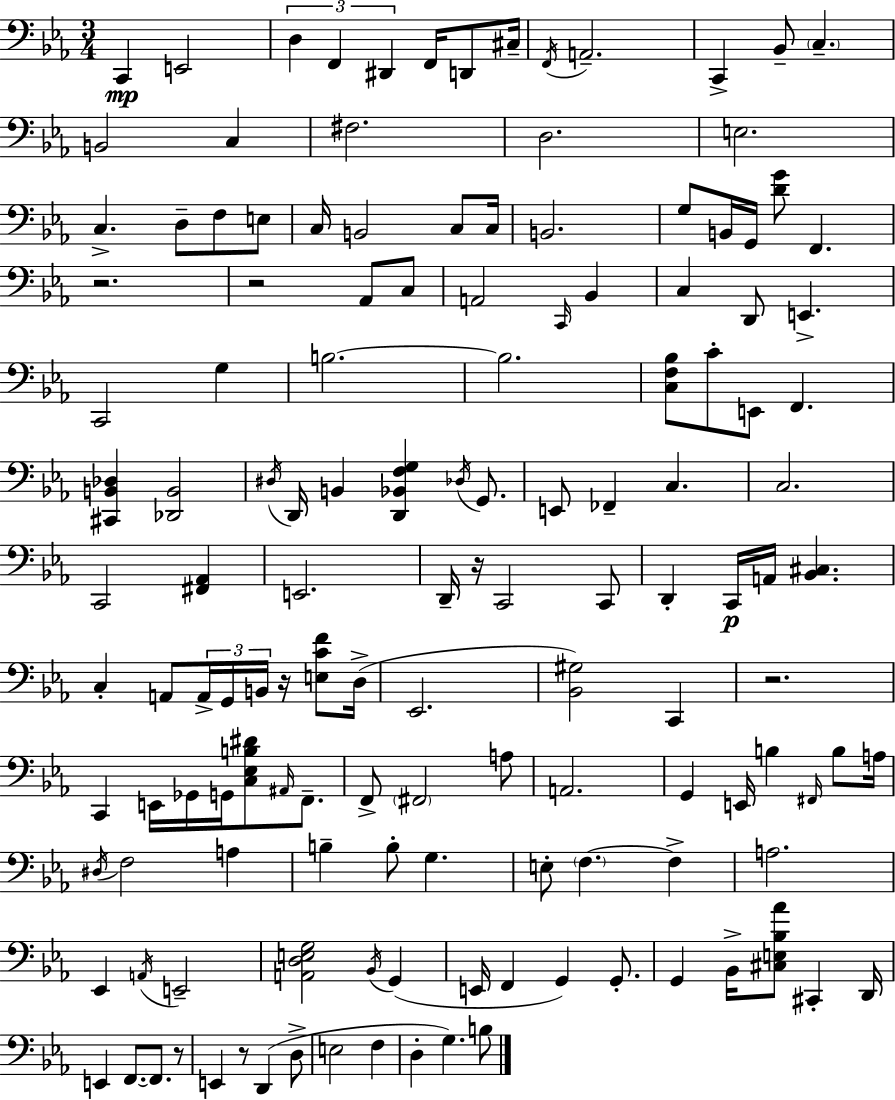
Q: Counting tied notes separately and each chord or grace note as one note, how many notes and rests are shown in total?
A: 140